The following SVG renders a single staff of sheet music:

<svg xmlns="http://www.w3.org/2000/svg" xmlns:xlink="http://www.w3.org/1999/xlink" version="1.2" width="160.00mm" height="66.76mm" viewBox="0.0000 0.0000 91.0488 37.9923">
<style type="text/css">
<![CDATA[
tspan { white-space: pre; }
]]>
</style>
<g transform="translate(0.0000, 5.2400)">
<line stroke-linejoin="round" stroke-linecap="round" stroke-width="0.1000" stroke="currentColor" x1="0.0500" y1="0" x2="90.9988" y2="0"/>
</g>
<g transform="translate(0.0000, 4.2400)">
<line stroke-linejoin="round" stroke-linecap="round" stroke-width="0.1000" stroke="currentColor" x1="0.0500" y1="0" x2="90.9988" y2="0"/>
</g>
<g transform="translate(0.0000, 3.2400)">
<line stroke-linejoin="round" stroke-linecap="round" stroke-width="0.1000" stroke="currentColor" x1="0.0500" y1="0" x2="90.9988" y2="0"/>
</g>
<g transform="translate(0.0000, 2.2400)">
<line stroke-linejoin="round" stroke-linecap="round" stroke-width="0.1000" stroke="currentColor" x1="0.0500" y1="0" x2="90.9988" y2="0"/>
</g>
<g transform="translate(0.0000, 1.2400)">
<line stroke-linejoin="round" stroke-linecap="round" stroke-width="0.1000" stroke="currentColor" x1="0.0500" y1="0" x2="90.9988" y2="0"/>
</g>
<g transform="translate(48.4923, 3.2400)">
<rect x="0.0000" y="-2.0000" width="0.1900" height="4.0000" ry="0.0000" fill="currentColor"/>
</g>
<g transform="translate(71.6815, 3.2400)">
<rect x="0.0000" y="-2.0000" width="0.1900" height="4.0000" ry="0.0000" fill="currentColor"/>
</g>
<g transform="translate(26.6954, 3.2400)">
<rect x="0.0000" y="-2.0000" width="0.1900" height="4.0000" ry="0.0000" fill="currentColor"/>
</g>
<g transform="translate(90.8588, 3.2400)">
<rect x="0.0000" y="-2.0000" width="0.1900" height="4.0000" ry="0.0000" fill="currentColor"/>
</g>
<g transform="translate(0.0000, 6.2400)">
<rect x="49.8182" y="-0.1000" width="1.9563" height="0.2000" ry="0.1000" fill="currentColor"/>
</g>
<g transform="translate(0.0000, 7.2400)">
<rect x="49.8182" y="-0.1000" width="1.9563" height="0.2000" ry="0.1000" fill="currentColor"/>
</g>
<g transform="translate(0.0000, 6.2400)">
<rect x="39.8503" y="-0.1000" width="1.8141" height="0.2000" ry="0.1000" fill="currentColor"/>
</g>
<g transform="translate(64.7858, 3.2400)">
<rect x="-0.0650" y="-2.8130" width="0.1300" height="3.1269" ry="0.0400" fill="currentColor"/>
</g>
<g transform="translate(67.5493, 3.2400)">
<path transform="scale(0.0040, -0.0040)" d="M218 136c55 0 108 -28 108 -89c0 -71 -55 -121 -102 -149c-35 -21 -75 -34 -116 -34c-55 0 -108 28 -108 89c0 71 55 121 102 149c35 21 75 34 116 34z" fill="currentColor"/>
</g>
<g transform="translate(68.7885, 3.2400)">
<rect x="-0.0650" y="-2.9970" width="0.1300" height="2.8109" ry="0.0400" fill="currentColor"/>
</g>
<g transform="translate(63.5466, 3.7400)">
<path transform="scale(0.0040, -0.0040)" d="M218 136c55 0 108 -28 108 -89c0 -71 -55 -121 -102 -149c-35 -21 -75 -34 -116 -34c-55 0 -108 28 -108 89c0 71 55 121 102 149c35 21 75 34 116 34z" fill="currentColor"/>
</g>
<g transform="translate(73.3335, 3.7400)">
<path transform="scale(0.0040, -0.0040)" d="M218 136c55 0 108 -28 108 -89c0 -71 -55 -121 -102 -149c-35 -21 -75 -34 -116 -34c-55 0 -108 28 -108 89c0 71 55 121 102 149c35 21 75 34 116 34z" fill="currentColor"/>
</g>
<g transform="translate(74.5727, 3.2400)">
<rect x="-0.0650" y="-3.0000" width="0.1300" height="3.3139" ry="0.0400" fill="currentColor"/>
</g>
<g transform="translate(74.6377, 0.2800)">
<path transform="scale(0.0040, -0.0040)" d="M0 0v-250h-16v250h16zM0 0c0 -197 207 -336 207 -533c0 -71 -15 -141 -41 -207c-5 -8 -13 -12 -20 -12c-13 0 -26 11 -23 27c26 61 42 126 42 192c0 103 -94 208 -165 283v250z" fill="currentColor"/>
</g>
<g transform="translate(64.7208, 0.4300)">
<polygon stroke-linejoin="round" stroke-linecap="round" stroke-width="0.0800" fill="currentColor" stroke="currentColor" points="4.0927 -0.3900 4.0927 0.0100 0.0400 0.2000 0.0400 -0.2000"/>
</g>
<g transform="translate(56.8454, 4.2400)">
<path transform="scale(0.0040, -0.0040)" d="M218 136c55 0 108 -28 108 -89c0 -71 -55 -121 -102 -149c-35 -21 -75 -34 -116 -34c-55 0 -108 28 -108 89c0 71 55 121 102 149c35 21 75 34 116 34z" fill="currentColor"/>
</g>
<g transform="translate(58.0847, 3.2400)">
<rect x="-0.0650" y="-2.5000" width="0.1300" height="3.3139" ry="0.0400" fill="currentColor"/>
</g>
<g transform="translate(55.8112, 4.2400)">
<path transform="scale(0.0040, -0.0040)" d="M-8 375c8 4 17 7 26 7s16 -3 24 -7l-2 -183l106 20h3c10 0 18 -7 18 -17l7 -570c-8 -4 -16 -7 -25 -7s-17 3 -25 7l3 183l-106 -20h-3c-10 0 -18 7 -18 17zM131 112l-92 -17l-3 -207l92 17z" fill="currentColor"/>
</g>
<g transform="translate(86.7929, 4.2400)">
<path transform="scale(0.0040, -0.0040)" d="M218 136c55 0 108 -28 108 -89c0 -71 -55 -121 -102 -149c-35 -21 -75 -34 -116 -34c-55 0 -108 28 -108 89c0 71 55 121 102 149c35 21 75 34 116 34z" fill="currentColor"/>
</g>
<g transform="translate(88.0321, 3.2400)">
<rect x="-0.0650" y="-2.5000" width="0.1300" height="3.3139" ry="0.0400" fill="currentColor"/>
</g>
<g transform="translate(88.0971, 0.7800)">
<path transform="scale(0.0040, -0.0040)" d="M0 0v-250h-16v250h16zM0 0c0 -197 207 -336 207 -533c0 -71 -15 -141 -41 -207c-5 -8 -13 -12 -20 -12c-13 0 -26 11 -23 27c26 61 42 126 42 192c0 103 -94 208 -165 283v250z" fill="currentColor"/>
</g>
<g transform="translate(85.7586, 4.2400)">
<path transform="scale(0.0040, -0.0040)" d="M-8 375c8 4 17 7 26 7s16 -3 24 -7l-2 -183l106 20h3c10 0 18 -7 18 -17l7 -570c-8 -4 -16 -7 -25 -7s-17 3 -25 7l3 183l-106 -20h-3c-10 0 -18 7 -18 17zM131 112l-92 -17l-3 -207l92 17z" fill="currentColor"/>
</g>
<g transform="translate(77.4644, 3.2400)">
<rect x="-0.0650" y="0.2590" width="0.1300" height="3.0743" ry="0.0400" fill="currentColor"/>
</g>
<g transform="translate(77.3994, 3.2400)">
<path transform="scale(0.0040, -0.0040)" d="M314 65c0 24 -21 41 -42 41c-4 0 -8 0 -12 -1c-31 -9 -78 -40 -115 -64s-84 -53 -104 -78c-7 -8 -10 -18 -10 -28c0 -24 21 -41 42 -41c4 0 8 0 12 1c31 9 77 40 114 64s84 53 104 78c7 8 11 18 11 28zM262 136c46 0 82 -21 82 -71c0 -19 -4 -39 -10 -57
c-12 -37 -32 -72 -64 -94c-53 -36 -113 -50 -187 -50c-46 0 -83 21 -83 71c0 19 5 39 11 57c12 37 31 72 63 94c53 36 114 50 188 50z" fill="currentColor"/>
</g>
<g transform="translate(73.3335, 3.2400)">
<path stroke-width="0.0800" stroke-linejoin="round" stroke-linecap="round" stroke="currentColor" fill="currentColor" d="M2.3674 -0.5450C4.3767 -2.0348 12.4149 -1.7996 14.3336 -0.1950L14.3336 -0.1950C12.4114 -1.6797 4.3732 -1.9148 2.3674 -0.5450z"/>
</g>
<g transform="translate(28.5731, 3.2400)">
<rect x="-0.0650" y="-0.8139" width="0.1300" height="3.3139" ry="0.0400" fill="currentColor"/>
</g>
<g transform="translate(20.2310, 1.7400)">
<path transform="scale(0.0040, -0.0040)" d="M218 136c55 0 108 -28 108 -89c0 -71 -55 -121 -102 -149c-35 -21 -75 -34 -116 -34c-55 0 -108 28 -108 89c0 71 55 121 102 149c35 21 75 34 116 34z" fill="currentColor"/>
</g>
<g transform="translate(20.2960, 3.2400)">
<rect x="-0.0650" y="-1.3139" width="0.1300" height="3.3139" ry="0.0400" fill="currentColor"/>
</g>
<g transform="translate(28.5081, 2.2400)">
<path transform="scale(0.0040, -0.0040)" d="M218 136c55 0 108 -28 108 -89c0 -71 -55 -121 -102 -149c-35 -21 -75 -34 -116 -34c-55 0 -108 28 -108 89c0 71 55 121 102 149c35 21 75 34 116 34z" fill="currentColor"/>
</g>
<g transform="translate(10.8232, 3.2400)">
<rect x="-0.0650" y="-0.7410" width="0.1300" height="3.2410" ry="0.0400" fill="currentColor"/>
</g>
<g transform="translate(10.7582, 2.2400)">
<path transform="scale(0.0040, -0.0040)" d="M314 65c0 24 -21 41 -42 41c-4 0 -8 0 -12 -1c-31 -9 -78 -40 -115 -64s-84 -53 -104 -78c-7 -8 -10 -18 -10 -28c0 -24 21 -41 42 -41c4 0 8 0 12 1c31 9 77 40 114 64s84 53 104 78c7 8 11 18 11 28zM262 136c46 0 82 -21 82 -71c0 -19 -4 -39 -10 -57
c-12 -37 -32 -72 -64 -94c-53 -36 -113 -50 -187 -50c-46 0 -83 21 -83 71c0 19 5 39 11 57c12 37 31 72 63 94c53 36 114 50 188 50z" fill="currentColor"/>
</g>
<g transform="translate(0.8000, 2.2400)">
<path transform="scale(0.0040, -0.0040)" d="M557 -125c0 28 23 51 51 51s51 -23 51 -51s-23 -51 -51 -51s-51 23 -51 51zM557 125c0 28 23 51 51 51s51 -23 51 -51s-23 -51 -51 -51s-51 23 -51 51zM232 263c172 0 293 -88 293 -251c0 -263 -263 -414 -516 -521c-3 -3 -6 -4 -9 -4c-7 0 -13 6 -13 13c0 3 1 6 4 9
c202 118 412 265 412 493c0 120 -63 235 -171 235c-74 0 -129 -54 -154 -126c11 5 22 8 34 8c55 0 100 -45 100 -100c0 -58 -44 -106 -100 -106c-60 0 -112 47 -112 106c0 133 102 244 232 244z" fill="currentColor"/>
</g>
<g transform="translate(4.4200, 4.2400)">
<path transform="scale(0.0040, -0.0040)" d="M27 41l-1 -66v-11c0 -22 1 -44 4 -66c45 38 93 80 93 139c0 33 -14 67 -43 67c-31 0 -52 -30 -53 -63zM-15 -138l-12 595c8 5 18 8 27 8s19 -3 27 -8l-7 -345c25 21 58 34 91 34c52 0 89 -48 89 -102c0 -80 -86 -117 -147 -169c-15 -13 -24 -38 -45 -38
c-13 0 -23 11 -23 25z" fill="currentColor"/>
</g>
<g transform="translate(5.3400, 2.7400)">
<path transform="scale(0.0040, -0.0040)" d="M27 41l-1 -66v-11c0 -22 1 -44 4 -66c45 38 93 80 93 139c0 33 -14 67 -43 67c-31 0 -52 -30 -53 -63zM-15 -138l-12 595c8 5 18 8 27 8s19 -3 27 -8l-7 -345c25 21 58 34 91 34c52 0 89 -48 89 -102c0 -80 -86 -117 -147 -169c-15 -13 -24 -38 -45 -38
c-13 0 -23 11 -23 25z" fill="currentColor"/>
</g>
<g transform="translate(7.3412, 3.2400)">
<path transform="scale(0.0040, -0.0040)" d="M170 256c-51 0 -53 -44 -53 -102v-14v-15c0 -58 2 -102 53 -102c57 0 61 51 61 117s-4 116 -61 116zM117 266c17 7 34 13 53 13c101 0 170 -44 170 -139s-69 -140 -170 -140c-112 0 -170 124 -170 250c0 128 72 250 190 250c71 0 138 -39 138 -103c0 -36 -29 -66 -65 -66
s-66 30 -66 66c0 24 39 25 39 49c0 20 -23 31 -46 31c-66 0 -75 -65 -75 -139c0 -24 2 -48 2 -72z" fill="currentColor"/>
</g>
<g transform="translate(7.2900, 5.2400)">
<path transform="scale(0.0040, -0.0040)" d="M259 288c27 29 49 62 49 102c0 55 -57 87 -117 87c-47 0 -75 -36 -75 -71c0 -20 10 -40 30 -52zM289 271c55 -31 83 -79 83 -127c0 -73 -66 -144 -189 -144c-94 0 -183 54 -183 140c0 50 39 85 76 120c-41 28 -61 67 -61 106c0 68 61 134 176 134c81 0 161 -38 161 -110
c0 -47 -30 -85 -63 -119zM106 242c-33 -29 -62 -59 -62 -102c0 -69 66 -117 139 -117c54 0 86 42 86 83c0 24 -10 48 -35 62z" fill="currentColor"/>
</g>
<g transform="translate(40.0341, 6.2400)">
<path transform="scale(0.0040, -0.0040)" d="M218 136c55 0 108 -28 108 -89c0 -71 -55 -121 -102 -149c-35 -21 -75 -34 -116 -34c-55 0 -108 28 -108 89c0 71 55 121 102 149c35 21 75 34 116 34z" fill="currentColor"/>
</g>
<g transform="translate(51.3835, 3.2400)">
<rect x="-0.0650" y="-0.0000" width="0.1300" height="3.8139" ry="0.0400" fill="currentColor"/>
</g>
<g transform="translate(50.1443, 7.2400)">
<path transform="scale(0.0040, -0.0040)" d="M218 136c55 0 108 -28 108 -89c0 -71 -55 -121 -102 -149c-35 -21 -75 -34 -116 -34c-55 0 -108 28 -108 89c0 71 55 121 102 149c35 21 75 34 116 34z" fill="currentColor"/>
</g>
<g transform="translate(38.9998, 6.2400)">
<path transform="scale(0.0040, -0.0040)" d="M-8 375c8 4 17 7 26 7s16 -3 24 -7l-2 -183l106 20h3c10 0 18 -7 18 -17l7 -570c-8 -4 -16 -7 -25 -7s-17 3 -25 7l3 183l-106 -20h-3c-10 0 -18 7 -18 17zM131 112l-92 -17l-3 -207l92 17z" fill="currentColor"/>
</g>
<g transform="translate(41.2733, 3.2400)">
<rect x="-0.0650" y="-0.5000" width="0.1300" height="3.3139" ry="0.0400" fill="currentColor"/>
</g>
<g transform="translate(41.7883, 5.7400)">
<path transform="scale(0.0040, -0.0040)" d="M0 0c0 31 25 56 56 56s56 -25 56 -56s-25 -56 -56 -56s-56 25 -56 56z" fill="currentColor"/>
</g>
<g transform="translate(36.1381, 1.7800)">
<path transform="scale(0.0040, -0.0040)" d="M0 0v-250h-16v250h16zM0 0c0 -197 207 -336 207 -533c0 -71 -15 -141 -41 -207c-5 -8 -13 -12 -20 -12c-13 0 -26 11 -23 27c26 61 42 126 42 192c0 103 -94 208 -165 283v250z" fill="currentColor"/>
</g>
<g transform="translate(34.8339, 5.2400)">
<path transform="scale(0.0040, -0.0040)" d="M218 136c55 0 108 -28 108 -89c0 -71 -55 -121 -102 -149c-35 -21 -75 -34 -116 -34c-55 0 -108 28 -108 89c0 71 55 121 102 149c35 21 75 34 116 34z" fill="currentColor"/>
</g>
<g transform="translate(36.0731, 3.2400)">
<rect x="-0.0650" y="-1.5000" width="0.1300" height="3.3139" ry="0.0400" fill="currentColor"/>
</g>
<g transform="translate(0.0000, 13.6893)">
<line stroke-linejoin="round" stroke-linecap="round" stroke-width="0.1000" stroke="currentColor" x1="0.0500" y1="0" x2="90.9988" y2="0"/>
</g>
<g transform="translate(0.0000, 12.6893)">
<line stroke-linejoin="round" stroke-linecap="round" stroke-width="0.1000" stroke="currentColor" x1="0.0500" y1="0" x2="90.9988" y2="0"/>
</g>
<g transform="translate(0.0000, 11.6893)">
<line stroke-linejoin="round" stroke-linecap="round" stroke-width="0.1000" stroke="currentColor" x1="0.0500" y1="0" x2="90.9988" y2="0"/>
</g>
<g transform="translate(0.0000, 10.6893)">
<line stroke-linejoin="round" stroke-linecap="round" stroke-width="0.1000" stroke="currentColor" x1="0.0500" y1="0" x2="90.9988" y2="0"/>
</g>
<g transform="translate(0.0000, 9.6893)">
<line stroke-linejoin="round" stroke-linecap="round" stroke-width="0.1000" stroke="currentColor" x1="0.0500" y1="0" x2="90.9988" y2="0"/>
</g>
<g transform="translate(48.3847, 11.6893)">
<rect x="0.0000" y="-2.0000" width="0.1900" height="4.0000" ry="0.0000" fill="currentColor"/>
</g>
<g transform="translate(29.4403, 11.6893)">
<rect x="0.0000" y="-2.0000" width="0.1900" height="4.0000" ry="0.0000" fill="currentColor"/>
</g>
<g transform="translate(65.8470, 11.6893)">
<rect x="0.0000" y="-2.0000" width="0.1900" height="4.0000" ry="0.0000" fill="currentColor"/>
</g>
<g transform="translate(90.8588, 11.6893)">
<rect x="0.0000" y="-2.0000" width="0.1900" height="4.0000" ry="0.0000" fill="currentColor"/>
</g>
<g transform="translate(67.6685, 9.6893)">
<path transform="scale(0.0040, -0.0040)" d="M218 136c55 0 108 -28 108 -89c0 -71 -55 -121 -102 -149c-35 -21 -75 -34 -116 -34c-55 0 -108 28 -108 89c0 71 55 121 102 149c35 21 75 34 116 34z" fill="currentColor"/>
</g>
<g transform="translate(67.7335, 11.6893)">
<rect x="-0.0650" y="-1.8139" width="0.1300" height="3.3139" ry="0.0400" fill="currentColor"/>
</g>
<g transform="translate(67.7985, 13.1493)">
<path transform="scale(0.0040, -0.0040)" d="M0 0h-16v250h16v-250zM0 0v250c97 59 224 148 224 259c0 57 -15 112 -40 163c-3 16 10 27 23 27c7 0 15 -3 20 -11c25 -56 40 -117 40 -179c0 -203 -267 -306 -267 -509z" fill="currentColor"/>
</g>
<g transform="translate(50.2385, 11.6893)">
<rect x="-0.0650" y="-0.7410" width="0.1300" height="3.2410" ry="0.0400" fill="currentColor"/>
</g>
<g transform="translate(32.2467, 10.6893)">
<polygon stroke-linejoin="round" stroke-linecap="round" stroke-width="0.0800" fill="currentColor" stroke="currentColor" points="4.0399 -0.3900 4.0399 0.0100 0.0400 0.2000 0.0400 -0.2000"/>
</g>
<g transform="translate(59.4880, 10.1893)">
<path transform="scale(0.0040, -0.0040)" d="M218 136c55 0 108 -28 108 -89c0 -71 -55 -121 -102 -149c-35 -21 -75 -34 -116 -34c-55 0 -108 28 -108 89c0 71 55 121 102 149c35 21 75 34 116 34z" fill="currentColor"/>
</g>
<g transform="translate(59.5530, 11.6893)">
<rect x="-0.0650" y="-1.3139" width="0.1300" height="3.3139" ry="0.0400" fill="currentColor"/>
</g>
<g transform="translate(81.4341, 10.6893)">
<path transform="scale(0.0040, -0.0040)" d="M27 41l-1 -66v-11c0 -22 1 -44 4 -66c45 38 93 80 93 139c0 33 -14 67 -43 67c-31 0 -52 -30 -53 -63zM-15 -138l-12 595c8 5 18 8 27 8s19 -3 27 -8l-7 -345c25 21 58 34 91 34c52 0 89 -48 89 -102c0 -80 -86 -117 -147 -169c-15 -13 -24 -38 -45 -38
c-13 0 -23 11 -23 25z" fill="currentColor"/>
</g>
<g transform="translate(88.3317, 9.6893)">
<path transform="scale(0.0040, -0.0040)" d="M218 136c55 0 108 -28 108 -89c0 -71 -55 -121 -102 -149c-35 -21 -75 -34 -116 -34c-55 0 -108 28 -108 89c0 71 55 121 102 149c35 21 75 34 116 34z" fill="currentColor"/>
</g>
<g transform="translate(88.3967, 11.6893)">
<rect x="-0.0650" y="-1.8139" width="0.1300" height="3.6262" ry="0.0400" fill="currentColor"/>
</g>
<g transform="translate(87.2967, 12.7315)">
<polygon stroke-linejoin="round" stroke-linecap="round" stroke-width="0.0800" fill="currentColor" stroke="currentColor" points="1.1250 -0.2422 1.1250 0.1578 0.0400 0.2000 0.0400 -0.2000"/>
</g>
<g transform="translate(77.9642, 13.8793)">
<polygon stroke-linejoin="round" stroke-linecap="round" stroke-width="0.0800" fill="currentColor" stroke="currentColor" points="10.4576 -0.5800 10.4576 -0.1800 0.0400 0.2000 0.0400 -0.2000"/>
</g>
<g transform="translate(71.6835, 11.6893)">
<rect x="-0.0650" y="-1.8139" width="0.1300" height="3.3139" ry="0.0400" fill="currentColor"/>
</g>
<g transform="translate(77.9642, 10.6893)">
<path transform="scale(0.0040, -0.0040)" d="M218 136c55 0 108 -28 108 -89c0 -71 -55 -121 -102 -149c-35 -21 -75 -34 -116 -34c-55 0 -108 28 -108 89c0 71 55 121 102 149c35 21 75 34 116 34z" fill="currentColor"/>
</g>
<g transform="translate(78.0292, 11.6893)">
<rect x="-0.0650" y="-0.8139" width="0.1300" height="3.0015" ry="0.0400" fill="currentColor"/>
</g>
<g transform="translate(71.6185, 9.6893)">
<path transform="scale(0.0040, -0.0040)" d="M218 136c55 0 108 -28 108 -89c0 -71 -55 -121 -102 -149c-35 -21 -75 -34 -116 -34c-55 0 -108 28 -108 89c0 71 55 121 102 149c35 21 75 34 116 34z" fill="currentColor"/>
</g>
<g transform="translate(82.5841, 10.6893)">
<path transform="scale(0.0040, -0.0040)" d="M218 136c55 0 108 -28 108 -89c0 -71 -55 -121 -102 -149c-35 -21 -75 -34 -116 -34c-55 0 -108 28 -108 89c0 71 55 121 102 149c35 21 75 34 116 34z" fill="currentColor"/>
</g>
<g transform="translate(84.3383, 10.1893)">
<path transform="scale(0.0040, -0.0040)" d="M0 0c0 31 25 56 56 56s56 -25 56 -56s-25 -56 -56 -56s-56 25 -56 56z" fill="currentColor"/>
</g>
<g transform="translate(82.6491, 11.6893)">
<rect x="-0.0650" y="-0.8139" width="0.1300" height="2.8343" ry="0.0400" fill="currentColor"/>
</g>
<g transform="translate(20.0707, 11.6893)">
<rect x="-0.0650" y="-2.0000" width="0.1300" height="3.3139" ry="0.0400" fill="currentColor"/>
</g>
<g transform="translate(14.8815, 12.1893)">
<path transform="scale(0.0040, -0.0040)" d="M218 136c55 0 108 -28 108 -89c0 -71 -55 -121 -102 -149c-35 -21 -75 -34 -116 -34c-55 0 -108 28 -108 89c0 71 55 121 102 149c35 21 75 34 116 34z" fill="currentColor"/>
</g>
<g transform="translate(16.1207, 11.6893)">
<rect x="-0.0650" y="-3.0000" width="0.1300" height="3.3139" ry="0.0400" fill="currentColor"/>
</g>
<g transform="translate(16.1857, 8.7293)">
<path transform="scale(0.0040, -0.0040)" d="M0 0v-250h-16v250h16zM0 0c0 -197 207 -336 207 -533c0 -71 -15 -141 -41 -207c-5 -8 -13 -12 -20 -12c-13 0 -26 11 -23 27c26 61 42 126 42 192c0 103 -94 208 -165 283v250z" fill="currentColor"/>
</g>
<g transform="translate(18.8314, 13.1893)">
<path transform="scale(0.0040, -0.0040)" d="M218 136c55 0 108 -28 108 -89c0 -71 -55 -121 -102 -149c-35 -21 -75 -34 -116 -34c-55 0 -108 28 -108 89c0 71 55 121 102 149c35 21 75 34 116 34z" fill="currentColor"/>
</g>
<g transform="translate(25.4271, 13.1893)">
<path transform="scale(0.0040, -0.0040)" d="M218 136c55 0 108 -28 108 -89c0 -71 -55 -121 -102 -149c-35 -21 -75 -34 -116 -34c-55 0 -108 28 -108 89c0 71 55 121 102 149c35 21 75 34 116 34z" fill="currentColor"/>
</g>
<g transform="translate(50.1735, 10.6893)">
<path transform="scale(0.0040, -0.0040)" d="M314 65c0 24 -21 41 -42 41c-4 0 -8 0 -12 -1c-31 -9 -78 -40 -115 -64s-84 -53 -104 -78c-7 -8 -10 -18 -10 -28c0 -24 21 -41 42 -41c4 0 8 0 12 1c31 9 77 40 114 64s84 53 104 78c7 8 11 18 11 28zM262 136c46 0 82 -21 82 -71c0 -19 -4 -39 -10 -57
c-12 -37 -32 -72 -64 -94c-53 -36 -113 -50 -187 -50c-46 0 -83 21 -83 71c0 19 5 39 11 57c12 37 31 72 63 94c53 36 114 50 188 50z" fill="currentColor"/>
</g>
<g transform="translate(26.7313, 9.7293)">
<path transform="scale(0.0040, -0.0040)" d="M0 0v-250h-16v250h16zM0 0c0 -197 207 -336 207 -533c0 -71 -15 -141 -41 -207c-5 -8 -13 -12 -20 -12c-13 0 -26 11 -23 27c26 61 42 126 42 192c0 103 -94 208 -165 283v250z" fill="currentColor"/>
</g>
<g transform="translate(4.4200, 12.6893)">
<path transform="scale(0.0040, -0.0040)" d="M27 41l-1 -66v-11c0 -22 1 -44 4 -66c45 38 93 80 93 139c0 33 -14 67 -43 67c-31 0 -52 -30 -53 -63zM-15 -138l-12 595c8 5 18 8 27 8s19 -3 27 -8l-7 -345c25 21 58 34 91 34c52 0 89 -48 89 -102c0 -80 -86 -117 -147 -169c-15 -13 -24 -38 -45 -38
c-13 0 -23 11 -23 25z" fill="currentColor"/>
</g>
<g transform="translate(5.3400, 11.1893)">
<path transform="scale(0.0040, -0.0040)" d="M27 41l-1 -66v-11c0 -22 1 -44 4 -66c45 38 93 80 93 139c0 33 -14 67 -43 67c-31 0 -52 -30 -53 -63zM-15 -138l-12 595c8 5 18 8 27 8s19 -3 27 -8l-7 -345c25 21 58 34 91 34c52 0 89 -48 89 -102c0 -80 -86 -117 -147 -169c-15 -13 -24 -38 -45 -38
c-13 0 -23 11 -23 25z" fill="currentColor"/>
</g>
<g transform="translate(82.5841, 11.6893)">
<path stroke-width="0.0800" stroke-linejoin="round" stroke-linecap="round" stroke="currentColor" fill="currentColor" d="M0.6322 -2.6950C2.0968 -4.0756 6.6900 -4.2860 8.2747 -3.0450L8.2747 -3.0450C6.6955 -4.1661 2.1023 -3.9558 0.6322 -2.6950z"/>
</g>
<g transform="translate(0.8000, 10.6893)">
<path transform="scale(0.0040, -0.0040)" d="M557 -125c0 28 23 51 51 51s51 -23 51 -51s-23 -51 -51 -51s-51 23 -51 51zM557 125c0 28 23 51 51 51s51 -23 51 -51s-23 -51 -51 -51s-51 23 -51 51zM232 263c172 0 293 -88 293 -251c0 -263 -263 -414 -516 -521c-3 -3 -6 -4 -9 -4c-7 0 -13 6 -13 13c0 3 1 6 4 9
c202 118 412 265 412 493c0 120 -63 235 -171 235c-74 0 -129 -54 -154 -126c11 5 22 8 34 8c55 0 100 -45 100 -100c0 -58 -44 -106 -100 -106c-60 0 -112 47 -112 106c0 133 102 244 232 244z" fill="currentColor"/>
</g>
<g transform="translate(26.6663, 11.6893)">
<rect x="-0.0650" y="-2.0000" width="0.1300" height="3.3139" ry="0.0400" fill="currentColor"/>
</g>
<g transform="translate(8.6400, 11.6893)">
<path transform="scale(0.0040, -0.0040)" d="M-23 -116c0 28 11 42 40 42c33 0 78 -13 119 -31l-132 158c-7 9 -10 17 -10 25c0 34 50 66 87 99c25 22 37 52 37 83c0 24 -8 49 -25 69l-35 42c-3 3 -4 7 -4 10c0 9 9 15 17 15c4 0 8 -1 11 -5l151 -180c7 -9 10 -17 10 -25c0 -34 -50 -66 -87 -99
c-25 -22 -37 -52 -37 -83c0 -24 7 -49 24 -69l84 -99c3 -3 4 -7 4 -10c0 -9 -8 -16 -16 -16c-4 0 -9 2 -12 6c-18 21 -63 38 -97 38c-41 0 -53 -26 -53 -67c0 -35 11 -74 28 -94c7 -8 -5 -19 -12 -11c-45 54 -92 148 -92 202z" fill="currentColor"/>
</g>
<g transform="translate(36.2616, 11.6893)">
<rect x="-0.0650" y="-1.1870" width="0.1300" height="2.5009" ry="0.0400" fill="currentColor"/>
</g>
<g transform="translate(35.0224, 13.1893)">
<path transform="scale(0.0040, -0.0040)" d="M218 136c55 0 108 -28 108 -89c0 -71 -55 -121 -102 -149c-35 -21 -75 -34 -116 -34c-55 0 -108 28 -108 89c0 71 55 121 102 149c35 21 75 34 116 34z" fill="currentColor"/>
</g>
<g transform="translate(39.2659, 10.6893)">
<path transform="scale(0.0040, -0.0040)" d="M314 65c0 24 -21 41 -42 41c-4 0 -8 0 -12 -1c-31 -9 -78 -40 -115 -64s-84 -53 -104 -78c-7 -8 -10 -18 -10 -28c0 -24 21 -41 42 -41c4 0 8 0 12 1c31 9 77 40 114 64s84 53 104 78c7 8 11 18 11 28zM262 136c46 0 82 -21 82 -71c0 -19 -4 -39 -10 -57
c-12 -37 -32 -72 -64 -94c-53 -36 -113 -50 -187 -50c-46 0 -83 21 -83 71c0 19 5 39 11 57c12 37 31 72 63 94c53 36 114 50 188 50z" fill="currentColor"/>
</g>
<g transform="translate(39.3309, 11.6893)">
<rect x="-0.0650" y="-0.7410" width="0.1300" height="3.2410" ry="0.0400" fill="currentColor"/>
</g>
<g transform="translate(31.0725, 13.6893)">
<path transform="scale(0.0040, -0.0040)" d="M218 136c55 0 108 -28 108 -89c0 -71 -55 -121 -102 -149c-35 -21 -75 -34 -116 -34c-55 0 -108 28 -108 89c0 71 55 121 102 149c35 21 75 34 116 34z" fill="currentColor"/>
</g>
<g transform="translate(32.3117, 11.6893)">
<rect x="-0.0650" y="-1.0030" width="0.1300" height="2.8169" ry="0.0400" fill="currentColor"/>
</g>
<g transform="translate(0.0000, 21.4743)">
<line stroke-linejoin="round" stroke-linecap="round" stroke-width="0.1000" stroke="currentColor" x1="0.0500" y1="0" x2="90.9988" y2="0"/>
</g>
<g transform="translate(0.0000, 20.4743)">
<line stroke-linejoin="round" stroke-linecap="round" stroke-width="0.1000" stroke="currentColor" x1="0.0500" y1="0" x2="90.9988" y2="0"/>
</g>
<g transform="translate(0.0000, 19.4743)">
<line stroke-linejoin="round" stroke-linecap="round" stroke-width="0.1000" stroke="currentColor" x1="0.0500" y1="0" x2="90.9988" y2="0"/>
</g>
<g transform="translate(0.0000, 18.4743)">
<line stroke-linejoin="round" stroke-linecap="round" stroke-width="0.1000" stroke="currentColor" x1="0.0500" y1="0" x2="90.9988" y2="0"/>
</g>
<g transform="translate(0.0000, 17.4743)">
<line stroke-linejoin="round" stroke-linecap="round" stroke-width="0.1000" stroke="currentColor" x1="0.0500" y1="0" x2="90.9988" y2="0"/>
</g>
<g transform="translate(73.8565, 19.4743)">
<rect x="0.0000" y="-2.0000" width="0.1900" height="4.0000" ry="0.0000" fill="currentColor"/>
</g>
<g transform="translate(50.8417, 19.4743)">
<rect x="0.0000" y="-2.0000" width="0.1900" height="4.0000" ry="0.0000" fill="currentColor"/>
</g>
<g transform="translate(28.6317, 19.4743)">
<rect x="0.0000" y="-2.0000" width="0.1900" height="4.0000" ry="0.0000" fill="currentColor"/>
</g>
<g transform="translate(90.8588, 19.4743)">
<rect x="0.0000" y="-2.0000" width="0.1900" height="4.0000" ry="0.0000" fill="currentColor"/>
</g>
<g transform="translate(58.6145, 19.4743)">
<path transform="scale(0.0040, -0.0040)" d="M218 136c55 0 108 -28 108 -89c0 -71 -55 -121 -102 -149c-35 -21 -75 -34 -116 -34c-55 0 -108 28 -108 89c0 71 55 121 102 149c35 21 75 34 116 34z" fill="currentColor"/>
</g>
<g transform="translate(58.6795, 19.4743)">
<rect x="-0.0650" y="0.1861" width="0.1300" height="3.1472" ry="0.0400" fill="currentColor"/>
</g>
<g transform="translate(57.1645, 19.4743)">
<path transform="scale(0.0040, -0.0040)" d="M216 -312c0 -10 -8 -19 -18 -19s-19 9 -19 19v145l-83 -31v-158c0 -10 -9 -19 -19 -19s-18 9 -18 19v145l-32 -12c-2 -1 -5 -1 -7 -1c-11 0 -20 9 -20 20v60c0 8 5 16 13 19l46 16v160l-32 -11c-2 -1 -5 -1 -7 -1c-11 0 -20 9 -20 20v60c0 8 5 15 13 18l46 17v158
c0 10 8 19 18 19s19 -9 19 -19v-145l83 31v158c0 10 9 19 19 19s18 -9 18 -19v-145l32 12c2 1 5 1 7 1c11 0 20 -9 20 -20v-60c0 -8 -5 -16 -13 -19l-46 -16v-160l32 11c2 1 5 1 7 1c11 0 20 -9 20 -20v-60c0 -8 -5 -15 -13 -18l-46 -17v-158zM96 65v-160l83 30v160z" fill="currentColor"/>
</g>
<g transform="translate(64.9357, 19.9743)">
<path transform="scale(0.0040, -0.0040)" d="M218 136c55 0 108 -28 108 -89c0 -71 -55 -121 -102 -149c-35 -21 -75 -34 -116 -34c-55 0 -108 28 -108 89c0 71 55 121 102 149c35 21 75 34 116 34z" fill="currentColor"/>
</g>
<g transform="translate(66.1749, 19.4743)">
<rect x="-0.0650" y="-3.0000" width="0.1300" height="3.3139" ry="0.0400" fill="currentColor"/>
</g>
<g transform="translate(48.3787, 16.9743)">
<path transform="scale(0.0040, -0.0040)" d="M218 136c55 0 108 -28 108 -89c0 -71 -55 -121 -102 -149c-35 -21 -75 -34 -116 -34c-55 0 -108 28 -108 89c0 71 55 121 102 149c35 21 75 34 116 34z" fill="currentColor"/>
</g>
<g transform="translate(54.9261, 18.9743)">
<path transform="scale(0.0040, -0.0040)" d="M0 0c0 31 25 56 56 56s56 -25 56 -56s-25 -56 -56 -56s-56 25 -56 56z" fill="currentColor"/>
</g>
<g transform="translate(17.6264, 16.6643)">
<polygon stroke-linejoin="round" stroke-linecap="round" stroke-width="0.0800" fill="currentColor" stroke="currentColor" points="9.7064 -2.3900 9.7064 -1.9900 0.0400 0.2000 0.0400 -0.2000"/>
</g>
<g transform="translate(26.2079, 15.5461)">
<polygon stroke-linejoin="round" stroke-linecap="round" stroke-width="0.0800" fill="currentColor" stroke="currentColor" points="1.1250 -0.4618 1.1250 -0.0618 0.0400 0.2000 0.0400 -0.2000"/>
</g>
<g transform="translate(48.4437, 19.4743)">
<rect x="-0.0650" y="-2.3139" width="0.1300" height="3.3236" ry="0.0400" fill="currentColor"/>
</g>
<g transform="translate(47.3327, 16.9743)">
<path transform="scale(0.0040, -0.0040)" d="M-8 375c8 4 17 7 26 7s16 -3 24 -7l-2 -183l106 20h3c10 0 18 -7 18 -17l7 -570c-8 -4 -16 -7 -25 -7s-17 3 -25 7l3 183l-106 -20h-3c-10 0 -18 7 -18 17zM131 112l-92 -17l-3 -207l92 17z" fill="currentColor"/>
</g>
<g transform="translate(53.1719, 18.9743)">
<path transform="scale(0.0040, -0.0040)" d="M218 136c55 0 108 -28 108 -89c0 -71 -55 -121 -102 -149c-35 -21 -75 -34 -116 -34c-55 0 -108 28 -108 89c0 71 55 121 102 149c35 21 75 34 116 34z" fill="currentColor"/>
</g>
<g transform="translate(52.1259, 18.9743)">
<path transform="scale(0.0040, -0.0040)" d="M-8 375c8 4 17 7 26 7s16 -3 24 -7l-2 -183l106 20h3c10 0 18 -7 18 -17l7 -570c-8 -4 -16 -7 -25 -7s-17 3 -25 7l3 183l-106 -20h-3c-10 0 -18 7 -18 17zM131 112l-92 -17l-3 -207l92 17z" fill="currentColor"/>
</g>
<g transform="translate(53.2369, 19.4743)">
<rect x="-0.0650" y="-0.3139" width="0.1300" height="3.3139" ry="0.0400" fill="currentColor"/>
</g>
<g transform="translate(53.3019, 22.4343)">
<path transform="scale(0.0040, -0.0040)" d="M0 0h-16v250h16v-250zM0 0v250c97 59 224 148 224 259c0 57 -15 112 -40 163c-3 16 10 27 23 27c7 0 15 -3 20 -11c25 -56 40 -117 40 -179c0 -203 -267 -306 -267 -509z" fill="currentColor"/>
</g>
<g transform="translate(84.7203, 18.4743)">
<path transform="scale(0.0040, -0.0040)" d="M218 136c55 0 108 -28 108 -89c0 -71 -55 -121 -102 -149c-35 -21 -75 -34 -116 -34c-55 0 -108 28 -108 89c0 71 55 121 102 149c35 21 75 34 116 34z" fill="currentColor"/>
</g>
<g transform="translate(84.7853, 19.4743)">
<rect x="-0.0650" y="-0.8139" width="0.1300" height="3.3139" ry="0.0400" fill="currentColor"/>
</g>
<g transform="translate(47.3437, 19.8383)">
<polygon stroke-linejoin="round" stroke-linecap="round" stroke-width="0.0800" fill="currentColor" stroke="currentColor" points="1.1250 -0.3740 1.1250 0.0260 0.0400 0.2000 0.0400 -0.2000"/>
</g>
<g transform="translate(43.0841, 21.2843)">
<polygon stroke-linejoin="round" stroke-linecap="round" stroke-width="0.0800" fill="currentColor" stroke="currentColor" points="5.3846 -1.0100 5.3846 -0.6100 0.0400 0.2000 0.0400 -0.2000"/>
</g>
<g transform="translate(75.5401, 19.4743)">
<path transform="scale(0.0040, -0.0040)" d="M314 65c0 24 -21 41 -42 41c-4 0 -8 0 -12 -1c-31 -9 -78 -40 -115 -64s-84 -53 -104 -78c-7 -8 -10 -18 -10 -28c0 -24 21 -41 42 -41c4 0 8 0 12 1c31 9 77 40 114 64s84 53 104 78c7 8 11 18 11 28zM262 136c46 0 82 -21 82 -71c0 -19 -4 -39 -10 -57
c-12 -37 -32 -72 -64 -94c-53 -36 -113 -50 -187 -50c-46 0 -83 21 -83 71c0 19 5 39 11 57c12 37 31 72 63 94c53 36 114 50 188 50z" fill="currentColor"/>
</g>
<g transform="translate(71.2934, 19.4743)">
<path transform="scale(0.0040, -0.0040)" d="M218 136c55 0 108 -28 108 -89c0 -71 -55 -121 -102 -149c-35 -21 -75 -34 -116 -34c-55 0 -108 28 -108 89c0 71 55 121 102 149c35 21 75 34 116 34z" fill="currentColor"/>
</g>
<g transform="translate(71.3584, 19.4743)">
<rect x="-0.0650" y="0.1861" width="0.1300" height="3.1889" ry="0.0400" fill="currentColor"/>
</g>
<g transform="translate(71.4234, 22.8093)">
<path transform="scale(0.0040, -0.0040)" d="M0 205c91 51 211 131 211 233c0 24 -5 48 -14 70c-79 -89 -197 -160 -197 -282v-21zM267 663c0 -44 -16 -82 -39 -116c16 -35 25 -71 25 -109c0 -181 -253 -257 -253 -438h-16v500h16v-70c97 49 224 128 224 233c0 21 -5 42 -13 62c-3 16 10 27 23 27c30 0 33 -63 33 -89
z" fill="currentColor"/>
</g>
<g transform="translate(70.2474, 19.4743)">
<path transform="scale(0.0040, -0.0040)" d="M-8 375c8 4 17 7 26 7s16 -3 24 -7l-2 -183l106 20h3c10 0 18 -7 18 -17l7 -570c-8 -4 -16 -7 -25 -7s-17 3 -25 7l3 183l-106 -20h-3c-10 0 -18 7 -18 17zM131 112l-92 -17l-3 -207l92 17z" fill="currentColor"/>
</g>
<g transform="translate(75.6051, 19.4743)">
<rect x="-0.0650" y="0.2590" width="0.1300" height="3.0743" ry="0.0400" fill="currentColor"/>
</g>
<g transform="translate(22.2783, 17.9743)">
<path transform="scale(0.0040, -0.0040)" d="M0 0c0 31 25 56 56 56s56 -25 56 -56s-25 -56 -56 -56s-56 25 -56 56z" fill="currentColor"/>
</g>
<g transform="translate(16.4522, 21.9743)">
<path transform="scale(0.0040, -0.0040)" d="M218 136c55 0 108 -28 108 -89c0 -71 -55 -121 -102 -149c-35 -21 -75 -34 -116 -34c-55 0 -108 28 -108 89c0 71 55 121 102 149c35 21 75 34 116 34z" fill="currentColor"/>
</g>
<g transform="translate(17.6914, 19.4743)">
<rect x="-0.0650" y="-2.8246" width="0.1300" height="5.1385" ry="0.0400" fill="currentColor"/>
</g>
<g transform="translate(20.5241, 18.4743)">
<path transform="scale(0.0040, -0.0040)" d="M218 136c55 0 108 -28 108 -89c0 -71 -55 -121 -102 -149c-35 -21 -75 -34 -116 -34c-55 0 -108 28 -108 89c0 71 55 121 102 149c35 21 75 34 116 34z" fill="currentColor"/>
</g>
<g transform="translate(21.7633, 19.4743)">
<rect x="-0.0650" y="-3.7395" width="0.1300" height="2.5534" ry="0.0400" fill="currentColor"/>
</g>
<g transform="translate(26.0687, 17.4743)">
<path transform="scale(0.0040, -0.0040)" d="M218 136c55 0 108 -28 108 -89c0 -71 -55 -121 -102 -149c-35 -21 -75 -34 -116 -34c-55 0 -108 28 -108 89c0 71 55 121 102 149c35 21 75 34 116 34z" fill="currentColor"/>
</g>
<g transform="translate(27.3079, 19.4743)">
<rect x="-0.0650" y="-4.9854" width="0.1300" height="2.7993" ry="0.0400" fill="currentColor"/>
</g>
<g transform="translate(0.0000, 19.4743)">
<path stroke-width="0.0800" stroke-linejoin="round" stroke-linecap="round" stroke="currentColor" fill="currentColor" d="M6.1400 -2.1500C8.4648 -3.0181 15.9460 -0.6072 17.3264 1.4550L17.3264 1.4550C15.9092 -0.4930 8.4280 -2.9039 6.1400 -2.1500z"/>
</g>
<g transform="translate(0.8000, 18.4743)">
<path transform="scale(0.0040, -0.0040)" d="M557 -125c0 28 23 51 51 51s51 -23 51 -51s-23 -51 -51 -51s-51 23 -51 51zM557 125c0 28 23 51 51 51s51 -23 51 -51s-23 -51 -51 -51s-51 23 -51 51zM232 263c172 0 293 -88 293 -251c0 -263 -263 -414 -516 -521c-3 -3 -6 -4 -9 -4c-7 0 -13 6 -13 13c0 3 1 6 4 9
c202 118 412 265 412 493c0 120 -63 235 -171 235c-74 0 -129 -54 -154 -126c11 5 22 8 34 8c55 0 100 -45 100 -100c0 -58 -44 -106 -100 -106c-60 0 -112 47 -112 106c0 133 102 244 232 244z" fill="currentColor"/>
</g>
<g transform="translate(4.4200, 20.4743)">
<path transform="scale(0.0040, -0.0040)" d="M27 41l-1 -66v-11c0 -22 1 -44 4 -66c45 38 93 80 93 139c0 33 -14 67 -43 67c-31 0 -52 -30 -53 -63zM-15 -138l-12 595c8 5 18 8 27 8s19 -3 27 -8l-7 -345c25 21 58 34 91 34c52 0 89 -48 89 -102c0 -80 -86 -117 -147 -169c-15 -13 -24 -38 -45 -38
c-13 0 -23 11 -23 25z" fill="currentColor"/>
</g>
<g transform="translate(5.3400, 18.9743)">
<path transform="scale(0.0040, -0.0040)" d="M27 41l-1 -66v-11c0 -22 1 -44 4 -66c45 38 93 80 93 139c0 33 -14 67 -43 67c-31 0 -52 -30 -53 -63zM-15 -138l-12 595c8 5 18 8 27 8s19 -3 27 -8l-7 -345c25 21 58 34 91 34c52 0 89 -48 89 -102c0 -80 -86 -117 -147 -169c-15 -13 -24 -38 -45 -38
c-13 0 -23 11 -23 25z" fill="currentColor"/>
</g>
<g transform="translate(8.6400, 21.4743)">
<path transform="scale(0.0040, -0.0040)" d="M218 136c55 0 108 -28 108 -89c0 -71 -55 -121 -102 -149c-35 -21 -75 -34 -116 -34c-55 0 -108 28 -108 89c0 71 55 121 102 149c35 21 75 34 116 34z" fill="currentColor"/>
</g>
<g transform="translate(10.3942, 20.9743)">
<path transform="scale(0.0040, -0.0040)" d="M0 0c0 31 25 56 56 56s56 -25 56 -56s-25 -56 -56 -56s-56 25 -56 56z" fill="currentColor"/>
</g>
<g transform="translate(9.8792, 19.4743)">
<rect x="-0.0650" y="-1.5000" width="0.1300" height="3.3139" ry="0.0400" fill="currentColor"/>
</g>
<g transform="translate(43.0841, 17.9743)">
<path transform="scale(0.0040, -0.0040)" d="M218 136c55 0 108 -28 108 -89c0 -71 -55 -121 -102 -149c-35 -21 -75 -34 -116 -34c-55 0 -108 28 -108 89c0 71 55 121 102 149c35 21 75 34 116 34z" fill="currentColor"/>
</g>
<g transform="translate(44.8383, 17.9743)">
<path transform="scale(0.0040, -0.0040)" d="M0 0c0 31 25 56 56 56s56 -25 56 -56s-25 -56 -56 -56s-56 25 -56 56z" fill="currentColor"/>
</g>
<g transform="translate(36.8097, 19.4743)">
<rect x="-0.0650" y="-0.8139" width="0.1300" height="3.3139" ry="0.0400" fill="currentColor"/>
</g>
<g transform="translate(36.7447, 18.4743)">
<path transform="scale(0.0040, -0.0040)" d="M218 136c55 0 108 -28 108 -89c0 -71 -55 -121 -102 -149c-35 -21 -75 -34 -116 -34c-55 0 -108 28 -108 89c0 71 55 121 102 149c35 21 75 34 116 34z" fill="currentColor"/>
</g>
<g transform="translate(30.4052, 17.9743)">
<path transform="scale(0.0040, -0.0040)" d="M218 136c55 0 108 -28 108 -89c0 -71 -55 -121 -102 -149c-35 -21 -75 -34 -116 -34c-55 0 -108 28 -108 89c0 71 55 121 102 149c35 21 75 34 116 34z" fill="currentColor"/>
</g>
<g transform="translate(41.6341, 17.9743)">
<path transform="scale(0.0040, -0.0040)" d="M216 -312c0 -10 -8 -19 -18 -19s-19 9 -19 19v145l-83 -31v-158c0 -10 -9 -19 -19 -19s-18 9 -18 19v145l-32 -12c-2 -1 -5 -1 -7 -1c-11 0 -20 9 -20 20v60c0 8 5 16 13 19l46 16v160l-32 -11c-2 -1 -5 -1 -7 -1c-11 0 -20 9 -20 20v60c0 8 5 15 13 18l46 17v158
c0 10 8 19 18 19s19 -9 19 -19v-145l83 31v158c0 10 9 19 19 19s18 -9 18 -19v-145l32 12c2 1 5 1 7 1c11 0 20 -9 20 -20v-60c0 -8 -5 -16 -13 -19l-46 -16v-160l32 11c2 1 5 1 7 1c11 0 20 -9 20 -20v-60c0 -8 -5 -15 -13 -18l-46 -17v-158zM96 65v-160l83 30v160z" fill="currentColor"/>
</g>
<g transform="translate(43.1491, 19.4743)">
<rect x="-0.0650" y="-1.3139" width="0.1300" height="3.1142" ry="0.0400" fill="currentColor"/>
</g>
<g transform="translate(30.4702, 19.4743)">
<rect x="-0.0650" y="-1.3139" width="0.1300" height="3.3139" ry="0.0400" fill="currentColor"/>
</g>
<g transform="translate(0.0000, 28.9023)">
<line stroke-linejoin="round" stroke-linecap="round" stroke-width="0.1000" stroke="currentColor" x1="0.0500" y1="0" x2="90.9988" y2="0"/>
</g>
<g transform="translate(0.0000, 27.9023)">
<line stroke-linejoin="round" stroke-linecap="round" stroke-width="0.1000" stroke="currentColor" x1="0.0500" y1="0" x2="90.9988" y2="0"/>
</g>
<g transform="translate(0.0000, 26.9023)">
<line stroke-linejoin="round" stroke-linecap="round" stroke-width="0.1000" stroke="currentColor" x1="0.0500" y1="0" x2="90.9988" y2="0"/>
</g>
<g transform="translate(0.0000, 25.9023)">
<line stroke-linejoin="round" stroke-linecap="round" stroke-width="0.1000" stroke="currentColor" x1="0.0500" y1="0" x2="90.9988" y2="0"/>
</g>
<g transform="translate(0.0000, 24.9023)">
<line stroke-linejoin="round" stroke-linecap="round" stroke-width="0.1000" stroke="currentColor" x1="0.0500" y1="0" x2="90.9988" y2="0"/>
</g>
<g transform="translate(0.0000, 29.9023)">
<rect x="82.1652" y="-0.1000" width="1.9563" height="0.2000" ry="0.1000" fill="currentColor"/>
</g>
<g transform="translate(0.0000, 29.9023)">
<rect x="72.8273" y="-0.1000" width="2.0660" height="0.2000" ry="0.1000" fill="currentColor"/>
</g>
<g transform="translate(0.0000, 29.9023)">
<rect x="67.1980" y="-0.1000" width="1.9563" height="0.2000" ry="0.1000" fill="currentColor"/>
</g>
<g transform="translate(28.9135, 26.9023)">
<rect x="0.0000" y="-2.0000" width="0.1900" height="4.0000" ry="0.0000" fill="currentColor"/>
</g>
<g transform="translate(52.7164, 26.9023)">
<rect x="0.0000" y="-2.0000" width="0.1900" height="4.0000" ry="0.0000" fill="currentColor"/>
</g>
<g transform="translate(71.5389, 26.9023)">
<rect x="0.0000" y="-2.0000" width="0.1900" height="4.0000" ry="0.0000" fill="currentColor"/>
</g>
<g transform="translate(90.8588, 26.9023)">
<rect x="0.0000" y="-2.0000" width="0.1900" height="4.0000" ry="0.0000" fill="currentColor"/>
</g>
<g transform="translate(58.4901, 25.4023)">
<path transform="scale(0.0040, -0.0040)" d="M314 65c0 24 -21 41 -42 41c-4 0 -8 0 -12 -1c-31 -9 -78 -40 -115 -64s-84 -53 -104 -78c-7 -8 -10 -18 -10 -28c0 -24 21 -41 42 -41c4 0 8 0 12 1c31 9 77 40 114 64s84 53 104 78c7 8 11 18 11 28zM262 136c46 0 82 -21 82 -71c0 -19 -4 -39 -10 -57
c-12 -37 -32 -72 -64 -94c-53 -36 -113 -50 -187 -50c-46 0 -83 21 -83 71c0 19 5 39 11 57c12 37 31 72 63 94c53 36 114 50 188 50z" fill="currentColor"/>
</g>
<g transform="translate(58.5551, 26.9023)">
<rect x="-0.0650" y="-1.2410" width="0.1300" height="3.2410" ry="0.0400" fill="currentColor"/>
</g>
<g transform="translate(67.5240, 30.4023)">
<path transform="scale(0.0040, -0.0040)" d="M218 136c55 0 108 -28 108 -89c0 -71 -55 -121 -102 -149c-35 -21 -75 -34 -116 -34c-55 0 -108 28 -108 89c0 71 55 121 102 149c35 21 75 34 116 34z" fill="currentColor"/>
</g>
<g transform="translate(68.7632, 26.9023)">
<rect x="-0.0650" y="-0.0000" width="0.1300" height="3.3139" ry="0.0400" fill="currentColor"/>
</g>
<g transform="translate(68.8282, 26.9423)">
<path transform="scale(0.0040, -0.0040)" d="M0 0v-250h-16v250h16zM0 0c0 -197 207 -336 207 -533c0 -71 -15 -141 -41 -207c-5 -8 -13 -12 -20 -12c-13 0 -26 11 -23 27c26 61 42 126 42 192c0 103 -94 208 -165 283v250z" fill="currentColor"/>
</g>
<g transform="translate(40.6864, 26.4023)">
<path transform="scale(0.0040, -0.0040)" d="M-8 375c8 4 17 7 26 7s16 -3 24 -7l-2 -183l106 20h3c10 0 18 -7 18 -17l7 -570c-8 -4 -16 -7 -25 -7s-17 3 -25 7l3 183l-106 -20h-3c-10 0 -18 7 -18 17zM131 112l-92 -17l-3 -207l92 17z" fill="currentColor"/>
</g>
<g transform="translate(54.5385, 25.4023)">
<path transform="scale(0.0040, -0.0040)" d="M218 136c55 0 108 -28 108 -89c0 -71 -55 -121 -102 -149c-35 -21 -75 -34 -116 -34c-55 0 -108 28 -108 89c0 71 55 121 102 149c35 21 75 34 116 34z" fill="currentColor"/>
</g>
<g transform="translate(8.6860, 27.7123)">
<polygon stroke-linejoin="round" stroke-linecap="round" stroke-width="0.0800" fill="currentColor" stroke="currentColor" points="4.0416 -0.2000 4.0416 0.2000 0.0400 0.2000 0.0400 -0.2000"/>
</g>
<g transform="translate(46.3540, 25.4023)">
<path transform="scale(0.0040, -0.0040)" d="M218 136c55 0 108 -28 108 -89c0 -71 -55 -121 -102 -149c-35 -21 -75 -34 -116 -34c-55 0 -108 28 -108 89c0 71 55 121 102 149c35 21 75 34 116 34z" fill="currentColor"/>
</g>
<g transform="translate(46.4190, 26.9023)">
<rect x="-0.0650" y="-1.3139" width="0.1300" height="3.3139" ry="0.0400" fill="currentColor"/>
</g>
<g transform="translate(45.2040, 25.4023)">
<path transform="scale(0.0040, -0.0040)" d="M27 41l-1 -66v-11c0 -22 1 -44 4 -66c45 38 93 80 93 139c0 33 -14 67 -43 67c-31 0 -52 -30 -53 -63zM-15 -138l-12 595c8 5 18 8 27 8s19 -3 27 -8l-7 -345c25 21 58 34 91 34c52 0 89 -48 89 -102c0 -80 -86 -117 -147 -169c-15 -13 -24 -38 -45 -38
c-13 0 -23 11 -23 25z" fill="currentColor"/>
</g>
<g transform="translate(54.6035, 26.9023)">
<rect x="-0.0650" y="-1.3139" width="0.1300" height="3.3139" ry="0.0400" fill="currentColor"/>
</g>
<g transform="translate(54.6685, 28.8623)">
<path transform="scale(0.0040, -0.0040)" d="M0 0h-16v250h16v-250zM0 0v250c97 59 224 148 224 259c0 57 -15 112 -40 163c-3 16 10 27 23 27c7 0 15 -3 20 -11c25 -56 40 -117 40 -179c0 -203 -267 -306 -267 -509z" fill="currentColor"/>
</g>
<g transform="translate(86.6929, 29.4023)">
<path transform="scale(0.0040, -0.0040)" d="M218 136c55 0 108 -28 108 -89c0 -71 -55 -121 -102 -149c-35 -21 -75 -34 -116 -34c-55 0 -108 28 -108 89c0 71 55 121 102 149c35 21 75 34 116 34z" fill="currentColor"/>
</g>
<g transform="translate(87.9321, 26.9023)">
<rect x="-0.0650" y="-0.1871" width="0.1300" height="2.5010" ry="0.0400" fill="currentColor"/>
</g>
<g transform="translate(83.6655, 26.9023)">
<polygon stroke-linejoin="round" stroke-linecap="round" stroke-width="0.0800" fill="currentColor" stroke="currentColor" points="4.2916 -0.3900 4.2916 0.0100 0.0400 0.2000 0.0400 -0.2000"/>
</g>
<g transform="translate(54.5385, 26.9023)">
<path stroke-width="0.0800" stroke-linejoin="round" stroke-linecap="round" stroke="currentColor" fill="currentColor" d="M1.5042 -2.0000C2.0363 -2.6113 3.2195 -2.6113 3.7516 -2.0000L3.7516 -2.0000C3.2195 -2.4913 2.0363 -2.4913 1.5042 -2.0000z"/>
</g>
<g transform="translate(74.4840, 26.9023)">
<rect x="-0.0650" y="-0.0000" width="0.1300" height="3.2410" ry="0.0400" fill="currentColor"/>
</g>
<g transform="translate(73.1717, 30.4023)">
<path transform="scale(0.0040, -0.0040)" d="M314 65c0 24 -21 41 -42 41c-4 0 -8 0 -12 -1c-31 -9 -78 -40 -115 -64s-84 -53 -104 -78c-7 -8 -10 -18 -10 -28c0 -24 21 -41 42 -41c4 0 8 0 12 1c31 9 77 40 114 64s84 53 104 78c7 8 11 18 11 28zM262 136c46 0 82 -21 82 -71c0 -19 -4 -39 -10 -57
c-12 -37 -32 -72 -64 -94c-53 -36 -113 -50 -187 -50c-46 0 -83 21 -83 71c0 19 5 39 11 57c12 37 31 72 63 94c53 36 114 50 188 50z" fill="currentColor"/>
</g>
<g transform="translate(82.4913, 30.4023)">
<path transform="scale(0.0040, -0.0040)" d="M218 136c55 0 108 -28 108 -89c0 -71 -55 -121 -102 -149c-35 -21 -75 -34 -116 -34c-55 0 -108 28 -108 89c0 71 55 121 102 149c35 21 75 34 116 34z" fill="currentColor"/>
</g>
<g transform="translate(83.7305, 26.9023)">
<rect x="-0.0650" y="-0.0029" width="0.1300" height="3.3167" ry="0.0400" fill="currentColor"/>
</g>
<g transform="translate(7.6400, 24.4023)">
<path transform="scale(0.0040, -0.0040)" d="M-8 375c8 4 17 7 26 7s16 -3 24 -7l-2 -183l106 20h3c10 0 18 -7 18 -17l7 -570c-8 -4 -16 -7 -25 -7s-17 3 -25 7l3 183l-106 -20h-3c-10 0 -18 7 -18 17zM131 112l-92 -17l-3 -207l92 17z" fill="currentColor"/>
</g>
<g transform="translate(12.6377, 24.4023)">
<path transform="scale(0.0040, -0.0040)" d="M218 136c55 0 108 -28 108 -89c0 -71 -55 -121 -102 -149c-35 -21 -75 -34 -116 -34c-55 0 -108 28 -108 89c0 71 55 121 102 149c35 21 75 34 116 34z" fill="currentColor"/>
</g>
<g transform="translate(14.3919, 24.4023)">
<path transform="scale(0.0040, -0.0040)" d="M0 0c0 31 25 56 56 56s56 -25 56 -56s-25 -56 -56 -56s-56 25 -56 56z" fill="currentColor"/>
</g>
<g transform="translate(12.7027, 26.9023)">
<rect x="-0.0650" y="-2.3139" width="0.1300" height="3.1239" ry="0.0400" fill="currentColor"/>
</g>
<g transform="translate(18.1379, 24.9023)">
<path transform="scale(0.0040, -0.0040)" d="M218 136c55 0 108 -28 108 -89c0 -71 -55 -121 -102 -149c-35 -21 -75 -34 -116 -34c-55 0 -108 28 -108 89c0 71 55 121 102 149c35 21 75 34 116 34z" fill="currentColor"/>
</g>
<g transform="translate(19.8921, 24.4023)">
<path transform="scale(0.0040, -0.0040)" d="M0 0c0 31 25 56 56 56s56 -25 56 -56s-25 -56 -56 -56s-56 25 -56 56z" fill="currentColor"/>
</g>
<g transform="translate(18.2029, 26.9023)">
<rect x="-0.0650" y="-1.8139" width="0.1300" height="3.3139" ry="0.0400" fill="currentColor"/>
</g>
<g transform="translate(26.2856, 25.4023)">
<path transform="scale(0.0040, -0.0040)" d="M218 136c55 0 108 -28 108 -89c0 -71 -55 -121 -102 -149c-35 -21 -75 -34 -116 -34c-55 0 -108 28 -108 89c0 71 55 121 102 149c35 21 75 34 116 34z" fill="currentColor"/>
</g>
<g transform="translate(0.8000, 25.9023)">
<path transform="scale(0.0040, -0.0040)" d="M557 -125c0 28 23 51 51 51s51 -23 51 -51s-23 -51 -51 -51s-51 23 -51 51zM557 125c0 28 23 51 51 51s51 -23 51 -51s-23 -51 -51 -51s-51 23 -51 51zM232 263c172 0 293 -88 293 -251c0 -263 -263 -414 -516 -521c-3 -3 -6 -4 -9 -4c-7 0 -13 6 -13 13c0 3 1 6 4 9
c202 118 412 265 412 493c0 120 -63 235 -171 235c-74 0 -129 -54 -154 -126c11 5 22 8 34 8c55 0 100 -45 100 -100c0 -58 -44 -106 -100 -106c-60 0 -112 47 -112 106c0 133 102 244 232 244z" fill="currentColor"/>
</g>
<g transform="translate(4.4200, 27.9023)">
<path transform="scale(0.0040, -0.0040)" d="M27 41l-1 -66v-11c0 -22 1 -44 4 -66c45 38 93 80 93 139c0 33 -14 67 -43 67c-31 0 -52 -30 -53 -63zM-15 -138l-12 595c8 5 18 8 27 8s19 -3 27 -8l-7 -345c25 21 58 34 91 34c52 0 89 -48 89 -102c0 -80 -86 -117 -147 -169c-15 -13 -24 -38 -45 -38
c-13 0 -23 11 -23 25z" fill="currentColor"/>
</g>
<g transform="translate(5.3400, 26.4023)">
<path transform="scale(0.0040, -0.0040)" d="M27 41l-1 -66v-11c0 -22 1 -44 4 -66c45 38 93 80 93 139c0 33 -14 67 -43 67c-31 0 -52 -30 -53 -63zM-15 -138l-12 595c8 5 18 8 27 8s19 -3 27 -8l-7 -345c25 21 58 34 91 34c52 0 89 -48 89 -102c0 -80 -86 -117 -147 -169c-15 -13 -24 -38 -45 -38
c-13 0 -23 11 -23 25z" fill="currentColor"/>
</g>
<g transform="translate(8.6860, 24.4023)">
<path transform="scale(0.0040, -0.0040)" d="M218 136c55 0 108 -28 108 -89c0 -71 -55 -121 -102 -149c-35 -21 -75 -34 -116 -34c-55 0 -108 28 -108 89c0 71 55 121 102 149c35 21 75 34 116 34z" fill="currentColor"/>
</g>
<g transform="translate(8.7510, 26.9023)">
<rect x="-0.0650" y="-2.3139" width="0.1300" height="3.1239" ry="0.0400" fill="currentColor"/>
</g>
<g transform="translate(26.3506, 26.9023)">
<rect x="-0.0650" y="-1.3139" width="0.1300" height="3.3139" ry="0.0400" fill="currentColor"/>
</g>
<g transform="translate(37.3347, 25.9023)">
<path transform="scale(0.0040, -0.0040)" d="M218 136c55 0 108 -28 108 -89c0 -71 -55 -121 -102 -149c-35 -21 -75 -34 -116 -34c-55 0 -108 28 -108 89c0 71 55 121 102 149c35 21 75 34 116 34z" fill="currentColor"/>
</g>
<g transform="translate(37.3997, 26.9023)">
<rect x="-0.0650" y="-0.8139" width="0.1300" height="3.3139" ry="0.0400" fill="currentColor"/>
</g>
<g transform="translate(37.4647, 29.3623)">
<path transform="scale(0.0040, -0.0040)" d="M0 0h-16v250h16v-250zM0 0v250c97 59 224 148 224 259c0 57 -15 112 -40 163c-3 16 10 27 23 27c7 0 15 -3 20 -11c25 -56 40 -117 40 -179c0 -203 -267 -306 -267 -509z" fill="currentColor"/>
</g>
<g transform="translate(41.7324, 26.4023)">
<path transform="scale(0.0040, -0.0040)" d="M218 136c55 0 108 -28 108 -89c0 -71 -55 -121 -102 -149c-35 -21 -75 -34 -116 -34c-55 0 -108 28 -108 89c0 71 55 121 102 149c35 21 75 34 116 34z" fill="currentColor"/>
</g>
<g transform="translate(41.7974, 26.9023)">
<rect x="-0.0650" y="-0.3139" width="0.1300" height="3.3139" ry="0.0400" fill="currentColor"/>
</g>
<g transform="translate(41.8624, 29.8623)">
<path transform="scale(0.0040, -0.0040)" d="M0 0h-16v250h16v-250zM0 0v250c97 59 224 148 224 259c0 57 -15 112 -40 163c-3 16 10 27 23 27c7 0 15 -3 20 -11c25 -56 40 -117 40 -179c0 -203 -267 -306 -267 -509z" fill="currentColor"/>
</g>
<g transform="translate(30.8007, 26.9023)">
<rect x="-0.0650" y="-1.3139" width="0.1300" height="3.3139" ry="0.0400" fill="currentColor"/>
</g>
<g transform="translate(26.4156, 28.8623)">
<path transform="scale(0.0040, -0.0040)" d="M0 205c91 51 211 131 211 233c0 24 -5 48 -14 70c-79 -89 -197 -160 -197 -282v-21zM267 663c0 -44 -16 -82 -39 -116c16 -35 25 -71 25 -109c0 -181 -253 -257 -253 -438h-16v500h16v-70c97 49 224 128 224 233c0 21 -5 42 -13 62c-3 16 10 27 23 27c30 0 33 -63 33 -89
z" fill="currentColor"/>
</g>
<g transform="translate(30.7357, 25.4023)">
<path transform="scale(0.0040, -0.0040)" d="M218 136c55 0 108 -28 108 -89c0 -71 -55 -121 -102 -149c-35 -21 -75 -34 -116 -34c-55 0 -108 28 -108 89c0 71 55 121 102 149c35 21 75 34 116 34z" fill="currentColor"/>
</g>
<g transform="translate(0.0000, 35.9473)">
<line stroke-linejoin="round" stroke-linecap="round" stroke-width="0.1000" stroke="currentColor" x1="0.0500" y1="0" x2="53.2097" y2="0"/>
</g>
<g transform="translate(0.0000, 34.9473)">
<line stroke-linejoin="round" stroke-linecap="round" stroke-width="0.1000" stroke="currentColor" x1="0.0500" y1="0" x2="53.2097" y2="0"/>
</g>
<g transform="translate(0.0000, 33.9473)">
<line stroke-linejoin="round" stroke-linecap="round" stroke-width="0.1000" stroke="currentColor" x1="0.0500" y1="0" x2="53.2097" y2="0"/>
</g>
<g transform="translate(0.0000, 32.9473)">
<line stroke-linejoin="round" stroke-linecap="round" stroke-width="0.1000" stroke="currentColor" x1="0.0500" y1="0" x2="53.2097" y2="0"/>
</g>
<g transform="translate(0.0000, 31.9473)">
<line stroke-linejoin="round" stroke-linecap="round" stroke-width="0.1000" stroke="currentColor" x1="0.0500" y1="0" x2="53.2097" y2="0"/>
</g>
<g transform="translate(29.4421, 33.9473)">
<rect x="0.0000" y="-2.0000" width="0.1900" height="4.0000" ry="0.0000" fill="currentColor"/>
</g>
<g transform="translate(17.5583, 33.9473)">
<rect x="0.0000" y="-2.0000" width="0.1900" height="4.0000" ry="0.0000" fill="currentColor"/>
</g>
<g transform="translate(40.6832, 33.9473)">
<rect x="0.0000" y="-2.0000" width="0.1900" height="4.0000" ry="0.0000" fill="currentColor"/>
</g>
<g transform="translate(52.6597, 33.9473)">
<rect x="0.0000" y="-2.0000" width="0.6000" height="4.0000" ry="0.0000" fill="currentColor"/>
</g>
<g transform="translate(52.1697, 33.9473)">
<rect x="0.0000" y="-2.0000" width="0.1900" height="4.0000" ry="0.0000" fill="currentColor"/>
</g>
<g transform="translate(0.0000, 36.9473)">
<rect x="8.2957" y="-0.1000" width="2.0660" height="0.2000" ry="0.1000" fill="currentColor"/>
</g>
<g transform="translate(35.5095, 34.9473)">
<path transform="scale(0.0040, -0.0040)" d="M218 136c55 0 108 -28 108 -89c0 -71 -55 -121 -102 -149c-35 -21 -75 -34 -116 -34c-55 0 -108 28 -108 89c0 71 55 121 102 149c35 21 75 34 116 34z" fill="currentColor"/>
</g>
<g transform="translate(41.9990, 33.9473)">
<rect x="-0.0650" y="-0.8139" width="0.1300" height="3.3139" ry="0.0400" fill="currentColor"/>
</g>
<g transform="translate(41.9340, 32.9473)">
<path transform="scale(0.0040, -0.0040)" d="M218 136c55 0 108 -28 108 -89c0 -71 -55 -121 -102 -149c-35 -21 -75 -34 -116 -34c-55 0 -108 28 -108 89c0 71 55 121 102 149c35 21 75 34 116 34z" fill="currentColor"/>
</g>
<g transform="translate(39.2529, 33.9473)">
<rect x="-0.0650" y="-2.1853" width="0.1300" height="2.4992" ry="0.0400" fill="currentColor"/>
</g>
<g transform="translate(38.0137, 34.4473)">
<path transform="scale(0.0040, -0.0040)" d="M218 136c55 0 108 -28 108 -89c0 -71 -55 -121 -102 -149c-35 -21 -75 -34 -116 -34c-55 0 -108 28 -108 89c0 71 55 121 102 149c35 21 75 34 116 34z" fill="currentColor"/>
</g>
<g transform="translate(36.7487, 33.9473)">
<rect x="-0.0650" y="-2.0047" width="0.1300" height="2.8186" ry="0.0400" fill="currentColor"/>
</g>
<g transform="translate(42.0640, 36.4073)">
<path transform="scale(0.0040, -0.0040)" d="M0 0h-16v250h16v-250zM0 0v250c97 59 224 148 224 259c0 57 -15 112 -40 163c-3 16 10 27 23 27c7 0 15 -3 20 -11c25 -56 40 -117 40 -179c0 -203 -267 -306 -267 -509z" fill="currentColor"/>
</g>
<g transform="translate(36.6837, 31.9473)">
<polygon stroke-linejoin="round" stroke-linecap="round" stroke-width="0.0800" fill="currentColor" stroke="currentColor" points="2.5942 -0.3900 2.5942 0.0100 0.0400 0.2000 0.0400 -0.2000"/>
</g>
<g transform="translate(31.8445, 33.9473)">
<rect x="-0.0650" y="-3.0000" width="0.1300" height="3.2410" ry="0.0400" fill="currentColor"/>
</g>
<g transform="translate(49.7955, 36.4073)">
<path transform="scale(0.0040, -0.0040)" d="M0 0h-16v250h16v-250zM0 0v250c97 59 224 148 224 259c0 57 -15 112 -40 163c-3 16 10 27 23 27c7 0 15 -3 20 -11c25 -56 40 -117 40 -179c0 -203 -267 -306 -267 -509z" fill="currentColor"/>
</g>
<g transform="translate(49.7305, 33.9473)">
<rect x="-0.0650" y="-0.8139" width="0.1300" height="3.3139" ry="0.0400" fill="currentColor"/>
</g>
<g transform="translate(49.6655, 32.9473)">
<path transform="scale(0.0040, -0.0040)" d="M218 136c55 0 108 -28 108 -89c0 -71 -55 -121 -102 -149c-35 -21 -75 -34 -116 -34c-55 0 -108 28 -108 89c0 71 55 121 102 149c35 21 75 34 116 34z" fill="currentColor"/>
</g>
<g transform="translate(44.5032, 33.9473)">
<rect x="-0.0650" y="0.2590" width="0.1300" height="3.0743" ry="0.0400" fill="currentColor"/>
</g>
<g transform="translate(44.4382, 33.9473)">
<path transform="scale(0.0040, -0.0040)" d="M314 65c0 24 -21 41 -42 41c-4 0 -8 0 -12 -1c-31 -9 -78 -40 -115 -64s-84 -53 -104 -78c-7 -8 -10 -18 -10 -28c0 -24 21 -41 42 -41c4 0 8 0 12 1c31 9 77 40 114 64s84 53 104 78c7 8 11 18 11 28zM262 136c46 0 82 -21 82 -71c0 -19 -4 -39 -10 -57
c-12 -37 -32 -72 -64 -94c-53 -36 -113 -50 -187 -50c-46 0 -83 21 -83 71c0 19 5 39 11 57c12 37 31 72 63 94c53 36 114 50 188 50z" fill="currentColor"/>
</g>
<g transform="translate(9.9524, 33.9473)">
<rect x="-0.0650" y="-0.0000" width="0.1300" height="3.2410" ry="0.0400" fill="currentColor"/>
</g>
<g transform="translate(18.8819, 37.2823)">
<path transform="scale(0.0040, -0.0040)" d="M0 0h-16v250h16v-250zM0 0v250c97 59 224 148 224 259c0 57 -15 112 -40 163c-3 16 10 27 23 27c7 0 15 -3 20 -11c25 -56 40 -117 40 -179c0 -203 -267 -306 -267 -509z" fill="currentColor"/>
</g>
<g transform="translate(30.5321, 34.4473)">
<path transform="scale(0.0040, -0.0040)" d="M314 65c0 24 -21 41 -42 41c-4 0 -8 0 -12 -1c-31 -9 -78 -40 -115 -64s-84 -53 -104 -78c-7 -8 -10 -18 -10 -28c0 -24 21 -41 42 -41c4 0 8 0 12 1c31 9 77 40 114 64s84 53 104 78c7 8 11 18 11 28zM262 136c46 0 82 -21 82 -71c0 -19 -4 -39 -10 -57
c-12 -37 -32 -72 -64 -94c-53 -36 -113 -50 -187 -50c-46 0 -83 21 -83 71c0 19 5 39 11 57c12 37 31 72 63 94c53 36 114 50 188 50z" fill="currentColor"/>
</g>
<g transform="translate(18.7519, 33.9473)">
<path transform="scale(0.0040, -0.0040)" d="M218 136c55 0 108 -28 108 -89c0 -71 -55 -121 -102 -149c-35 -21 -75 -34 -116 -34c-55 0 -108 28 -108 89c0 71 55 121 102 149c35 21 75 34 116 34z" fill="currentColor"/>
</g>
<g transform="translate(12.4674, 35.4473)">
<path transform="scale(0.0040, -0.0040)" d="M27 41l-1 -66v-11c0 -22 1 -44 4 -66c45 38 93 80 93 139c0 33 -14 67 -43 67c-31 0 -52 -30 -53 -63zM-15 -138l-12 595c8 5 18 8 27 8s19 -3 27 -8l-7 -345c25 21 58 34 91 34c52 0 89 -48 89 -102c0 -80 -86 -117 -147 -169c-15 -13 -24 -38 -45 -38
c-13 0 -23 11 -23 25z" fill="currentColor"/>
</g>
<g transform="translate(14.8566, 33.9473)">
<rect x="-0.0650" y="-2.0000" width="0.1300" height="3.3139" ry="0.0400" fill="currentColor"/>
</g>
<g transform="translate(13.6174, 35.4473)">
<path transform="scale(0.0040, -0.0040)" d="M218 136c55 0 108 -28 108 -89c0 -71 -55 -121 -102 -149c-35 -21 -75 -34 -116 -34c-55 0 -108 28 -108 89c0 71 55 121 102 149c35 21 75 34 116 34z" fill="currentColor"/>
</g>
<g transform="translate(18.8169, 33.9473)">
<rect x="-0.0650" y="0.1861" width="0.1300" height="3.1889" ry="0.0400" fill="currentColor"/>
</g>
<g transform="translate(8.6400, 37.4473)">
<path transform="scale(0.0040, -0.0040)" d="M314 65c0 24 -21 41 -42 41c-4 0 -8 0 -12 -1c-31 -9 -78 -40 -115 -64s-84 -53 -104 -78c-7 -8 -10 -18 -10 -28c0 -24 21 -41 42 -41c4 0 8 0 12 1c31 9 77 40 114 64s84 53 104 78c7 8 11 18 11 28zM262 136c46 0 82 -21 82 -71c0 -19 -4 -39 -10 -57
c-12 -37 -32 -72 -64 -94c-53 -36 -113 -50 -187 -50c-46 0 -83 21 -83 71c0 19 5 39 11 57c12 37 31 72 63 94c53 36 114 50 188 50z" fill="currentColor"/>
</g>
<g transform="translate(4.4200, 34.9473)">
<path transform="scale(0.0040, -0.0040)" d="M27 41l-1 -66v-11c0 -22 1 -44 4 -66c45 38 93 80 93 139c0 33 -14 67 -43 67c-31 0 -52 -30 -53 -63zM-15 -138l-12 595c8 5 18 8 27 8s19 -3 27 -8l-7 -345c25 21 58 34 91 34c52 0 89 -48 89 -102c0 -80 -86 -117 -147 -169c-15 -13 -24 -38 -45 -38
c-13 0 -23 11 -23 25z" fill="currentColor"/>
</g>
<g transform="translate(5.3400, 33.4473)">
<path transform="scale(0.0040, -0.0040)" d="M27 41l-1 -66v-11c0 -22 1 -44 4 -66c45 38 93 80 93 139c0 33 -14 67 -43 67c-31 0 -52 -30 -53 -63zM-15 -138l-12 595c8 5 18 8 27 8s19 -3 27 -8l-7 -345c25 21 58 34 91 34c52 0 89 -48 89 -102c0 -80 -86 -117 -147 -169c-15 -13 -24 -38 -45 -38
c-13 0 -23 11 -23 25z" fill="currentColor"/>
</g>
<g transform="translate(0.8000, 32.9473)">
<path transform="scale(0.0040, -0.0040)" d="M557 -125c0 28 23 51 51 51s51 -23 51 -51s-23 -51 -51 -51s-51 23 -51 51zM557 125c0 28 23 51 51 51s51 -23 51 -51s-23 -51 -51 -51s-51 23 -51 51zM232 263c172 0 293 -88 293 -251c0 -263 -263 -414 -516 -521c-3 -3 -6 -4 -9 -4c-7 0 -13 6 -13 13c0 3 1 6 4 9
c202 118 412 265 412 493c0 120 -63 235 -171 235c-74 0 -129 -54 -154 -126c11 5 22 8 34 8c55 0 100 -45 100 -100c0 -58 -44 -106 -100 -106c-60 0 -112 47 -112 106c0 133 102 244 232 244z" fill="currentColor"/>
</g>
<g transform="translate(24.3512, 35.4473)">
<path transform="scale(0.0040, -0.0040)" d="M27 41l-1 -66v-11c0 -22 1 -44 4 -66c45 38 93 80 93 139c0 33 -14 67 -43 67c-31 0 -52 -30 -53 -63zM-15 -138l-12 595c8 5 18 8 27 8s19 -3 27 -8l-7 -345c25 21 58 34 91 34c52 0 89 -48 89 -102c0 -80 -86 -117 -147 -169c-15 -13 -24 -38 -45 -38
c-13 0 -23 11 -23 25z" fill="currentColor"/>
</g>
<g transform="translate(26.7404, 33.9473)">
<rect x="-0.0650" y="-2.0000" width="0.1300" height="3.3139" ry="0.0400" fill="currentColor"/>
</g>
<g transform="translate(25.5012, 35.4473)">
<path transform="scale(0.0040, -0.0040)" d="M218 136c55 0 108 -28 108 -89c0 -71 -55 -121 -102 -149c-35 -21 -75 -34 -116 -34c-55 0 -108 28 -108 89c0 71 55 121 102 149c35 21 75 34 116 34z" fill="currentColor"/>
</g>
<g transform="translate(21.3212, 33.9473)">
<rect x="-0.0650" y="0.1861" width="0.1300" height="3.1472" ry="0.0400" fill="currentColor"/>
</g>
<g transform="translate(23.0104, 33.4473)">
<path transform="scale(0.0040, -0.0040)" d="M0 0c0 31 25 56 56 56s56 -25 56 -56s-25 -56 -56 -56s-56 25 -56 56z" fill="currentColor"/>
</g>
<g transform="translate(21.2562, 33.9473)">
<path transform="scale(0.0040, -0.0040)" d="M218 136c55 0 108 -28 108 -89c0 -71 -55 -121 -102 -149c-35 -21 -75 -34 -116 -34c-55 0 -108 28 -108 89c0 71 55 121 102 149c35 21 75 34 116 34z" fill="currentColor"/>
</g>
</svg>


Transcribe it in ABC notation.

X:1
T:
M:6/8
L:1/8
K:Bb clef=bass
F,4 G,2 | F,2 G,, =E,,3 | C,,2 =B,,2 C, D, | (C, D,4 =B,,) |
z2 C, A,,2 A,, | G,, A,, F,4 | F,4 G,2 | A, A,2 F, (_F,3/2 A,/2 |
G,,3 F,,) F,3/2 A,/2 | G,2 F,2 ^G,3/2 =B,/2 | =E,3/2 ^D,2 C,2 =D,/2 | D,4 F,2 |
=B, =B,3/2 A,3 G,/2 | G,2 F, =E, _G,2 | G,- G,4 D,, | D,,4 D,, F,, |
D,,4 _A,,2 | D, D,3 _A,,2 | C,4 B,, C, | F, D,4 F, |]